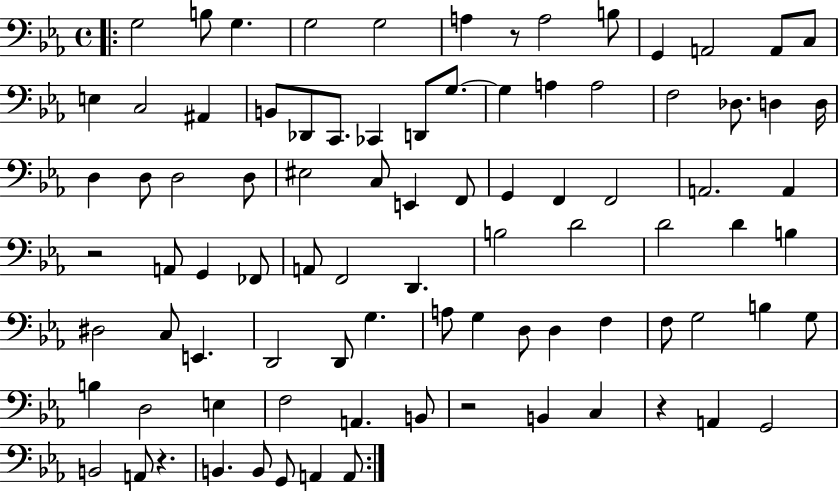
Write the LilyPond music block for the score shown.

{
  \clef bass
  \time 4/4
  \defaultTimeSignature
  \key ees \major
  \repeat volta 2 { \bar ".|:" g2 b8 g4. | g2 g2 | a4 r8 a2 b8 | g,4 a,2 a,8 c8 | \break e4 c2 ais,4 | b,8 des,8 c,8. ces,4 d,8 g8.~ | g4 a4 a2 | f2 des8. d4 d16 | \break d4 d8 d2 d8 | eis2 c8 e,4 f,8 | g,4 f,4 f,2 | a,2. a,4 | \break r2 a,8 g,4 fes,8 | a,8 f,2 d,4. | b2 d'2 | d'2 d'4 b4 | \break dis2 c8 e,4. | d,2 d,8 g4. | a8 g4 d8 d4 f4 | f8 g2 b4 g8 | \break b4 d2 e4 | f2 a,4. b,8 | r2 b,4 c4 | r4 a,4 g,2 | \break b,2 a,8 r4. | b,4. b,8 g,8 a,4 a,8 | }
}